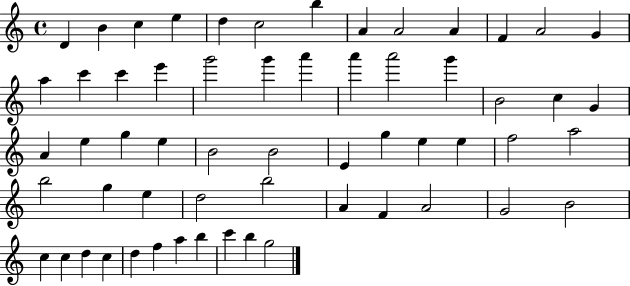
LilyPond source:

{
  \clef treble
  \time 4/4
  \defaultTimeSignature
  \key c \major
  d'4 b'4 c''4 e''4 | d''4 c''2 b''4 | a'4 a'2 a'4 | f'4 a'2 g'4 | \break a''4 c'''4 c'''4 e'''4 | g'''2 g'''4 a'''4 | a'''4 a'''2 g'''4 | b'2 c''4 g'4 | \break a'4 e''4 g''4 e''4 | b'2 b'2 | e'4 g''4 e''4 e''4 | f''2 a''2 | \break b''2 g''4 e''4 | d''2 b''2 | a'4 f'4 a'2 | g'2 b'2 | \break c''4 c''4 d''4 c''4 | d''4 f''4 a''4 b''4 | c'''4 b''4 g''2 | \bar "|."
}